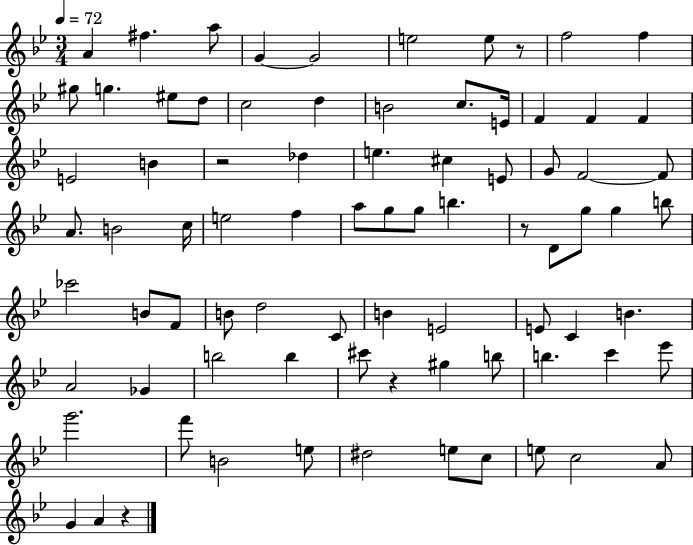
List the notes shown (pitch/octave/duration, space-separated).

A4/q F#5/q. A5/e G4/q G4/h E5/h E5/e R/e F5/h F5/q G#5/e G5/q. E#5/e D5/e C5/h D5/q B4/h C5/e. E4/s F4/q F4/q F4/q E4/h B4/q R/h Db5/q E5/q. C#5/q E4/e G4/e F4/h F4/e A4/e. B4/h C5/s E5/h F5/q A5/e G5/e G5/e B5/q. R/e D4/e G5/e G5/q B5/e Cb6/h B4/e F4/e B4/e D5/h C4/e B4/q E4/h E4/e C4/q B4/q. A4/h Gb4/q B5/h B5/q C#6/e R/q G#5/q B5/e B5/q. C6/q Eb6/e G6/h. F6/e B4/h E5/e D#5/h E5/e C5/e E5/e C5/h A4/e G4/q A4/q R/q